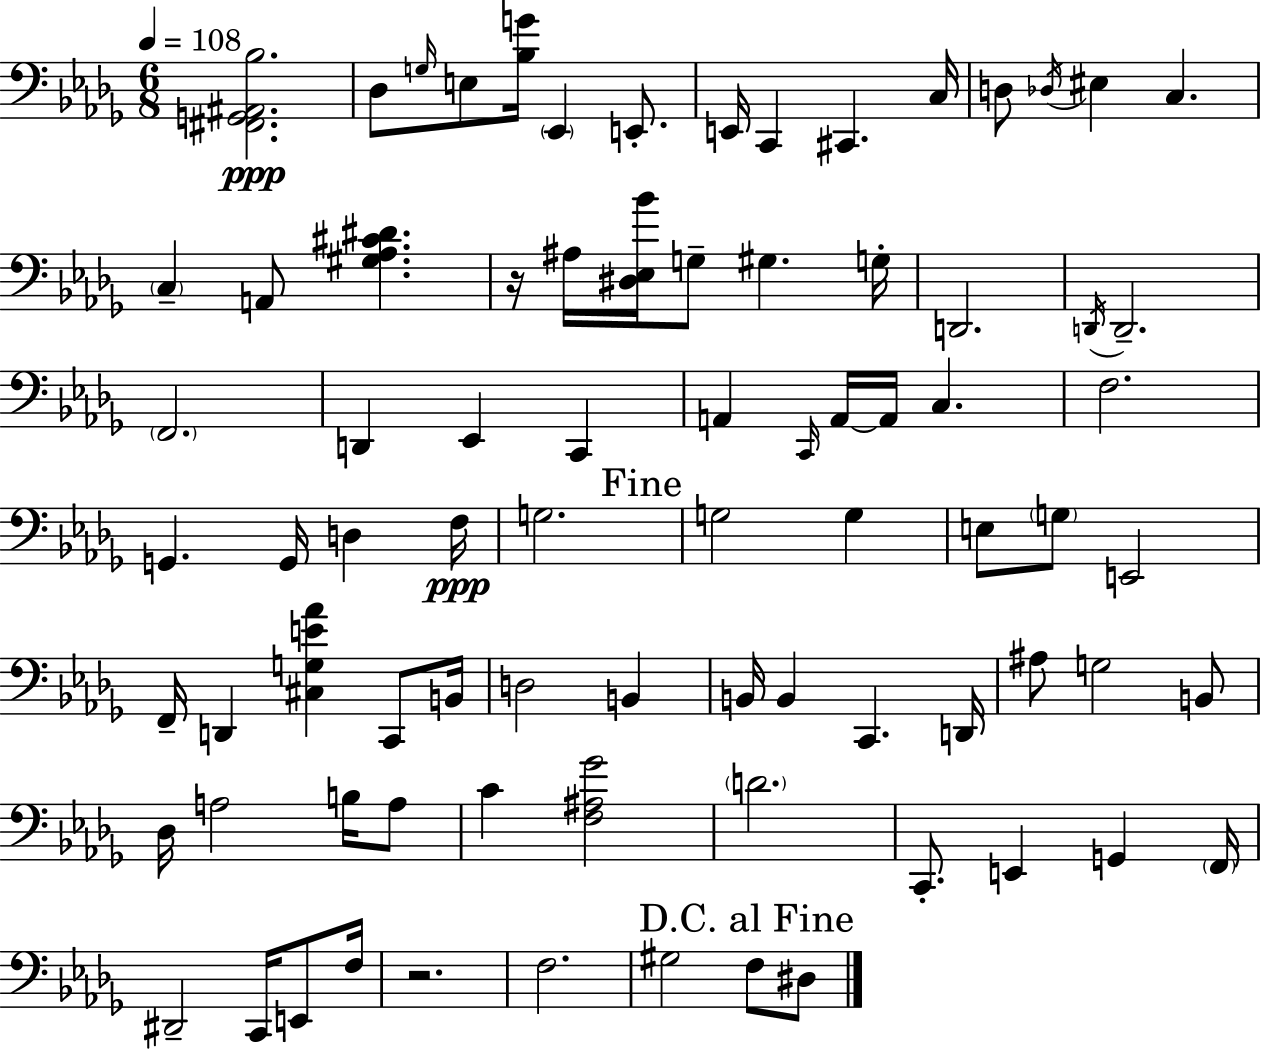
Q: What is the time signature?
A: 6/8